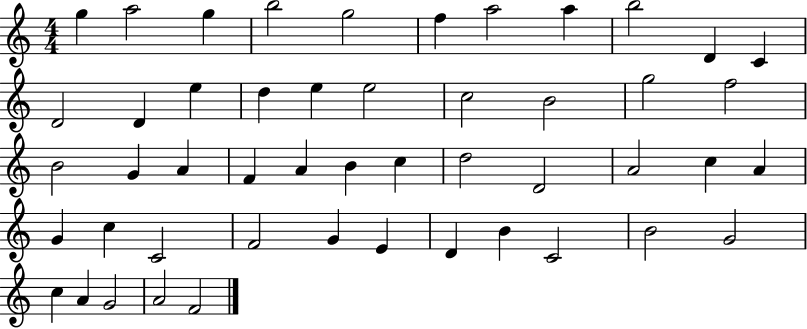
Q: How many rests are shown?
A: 0